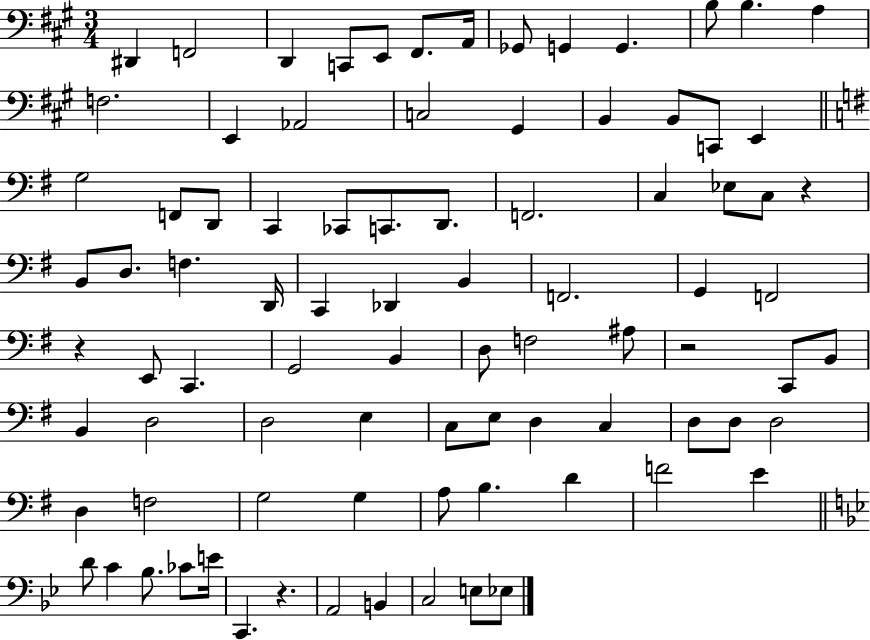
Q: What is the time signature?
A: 3/4